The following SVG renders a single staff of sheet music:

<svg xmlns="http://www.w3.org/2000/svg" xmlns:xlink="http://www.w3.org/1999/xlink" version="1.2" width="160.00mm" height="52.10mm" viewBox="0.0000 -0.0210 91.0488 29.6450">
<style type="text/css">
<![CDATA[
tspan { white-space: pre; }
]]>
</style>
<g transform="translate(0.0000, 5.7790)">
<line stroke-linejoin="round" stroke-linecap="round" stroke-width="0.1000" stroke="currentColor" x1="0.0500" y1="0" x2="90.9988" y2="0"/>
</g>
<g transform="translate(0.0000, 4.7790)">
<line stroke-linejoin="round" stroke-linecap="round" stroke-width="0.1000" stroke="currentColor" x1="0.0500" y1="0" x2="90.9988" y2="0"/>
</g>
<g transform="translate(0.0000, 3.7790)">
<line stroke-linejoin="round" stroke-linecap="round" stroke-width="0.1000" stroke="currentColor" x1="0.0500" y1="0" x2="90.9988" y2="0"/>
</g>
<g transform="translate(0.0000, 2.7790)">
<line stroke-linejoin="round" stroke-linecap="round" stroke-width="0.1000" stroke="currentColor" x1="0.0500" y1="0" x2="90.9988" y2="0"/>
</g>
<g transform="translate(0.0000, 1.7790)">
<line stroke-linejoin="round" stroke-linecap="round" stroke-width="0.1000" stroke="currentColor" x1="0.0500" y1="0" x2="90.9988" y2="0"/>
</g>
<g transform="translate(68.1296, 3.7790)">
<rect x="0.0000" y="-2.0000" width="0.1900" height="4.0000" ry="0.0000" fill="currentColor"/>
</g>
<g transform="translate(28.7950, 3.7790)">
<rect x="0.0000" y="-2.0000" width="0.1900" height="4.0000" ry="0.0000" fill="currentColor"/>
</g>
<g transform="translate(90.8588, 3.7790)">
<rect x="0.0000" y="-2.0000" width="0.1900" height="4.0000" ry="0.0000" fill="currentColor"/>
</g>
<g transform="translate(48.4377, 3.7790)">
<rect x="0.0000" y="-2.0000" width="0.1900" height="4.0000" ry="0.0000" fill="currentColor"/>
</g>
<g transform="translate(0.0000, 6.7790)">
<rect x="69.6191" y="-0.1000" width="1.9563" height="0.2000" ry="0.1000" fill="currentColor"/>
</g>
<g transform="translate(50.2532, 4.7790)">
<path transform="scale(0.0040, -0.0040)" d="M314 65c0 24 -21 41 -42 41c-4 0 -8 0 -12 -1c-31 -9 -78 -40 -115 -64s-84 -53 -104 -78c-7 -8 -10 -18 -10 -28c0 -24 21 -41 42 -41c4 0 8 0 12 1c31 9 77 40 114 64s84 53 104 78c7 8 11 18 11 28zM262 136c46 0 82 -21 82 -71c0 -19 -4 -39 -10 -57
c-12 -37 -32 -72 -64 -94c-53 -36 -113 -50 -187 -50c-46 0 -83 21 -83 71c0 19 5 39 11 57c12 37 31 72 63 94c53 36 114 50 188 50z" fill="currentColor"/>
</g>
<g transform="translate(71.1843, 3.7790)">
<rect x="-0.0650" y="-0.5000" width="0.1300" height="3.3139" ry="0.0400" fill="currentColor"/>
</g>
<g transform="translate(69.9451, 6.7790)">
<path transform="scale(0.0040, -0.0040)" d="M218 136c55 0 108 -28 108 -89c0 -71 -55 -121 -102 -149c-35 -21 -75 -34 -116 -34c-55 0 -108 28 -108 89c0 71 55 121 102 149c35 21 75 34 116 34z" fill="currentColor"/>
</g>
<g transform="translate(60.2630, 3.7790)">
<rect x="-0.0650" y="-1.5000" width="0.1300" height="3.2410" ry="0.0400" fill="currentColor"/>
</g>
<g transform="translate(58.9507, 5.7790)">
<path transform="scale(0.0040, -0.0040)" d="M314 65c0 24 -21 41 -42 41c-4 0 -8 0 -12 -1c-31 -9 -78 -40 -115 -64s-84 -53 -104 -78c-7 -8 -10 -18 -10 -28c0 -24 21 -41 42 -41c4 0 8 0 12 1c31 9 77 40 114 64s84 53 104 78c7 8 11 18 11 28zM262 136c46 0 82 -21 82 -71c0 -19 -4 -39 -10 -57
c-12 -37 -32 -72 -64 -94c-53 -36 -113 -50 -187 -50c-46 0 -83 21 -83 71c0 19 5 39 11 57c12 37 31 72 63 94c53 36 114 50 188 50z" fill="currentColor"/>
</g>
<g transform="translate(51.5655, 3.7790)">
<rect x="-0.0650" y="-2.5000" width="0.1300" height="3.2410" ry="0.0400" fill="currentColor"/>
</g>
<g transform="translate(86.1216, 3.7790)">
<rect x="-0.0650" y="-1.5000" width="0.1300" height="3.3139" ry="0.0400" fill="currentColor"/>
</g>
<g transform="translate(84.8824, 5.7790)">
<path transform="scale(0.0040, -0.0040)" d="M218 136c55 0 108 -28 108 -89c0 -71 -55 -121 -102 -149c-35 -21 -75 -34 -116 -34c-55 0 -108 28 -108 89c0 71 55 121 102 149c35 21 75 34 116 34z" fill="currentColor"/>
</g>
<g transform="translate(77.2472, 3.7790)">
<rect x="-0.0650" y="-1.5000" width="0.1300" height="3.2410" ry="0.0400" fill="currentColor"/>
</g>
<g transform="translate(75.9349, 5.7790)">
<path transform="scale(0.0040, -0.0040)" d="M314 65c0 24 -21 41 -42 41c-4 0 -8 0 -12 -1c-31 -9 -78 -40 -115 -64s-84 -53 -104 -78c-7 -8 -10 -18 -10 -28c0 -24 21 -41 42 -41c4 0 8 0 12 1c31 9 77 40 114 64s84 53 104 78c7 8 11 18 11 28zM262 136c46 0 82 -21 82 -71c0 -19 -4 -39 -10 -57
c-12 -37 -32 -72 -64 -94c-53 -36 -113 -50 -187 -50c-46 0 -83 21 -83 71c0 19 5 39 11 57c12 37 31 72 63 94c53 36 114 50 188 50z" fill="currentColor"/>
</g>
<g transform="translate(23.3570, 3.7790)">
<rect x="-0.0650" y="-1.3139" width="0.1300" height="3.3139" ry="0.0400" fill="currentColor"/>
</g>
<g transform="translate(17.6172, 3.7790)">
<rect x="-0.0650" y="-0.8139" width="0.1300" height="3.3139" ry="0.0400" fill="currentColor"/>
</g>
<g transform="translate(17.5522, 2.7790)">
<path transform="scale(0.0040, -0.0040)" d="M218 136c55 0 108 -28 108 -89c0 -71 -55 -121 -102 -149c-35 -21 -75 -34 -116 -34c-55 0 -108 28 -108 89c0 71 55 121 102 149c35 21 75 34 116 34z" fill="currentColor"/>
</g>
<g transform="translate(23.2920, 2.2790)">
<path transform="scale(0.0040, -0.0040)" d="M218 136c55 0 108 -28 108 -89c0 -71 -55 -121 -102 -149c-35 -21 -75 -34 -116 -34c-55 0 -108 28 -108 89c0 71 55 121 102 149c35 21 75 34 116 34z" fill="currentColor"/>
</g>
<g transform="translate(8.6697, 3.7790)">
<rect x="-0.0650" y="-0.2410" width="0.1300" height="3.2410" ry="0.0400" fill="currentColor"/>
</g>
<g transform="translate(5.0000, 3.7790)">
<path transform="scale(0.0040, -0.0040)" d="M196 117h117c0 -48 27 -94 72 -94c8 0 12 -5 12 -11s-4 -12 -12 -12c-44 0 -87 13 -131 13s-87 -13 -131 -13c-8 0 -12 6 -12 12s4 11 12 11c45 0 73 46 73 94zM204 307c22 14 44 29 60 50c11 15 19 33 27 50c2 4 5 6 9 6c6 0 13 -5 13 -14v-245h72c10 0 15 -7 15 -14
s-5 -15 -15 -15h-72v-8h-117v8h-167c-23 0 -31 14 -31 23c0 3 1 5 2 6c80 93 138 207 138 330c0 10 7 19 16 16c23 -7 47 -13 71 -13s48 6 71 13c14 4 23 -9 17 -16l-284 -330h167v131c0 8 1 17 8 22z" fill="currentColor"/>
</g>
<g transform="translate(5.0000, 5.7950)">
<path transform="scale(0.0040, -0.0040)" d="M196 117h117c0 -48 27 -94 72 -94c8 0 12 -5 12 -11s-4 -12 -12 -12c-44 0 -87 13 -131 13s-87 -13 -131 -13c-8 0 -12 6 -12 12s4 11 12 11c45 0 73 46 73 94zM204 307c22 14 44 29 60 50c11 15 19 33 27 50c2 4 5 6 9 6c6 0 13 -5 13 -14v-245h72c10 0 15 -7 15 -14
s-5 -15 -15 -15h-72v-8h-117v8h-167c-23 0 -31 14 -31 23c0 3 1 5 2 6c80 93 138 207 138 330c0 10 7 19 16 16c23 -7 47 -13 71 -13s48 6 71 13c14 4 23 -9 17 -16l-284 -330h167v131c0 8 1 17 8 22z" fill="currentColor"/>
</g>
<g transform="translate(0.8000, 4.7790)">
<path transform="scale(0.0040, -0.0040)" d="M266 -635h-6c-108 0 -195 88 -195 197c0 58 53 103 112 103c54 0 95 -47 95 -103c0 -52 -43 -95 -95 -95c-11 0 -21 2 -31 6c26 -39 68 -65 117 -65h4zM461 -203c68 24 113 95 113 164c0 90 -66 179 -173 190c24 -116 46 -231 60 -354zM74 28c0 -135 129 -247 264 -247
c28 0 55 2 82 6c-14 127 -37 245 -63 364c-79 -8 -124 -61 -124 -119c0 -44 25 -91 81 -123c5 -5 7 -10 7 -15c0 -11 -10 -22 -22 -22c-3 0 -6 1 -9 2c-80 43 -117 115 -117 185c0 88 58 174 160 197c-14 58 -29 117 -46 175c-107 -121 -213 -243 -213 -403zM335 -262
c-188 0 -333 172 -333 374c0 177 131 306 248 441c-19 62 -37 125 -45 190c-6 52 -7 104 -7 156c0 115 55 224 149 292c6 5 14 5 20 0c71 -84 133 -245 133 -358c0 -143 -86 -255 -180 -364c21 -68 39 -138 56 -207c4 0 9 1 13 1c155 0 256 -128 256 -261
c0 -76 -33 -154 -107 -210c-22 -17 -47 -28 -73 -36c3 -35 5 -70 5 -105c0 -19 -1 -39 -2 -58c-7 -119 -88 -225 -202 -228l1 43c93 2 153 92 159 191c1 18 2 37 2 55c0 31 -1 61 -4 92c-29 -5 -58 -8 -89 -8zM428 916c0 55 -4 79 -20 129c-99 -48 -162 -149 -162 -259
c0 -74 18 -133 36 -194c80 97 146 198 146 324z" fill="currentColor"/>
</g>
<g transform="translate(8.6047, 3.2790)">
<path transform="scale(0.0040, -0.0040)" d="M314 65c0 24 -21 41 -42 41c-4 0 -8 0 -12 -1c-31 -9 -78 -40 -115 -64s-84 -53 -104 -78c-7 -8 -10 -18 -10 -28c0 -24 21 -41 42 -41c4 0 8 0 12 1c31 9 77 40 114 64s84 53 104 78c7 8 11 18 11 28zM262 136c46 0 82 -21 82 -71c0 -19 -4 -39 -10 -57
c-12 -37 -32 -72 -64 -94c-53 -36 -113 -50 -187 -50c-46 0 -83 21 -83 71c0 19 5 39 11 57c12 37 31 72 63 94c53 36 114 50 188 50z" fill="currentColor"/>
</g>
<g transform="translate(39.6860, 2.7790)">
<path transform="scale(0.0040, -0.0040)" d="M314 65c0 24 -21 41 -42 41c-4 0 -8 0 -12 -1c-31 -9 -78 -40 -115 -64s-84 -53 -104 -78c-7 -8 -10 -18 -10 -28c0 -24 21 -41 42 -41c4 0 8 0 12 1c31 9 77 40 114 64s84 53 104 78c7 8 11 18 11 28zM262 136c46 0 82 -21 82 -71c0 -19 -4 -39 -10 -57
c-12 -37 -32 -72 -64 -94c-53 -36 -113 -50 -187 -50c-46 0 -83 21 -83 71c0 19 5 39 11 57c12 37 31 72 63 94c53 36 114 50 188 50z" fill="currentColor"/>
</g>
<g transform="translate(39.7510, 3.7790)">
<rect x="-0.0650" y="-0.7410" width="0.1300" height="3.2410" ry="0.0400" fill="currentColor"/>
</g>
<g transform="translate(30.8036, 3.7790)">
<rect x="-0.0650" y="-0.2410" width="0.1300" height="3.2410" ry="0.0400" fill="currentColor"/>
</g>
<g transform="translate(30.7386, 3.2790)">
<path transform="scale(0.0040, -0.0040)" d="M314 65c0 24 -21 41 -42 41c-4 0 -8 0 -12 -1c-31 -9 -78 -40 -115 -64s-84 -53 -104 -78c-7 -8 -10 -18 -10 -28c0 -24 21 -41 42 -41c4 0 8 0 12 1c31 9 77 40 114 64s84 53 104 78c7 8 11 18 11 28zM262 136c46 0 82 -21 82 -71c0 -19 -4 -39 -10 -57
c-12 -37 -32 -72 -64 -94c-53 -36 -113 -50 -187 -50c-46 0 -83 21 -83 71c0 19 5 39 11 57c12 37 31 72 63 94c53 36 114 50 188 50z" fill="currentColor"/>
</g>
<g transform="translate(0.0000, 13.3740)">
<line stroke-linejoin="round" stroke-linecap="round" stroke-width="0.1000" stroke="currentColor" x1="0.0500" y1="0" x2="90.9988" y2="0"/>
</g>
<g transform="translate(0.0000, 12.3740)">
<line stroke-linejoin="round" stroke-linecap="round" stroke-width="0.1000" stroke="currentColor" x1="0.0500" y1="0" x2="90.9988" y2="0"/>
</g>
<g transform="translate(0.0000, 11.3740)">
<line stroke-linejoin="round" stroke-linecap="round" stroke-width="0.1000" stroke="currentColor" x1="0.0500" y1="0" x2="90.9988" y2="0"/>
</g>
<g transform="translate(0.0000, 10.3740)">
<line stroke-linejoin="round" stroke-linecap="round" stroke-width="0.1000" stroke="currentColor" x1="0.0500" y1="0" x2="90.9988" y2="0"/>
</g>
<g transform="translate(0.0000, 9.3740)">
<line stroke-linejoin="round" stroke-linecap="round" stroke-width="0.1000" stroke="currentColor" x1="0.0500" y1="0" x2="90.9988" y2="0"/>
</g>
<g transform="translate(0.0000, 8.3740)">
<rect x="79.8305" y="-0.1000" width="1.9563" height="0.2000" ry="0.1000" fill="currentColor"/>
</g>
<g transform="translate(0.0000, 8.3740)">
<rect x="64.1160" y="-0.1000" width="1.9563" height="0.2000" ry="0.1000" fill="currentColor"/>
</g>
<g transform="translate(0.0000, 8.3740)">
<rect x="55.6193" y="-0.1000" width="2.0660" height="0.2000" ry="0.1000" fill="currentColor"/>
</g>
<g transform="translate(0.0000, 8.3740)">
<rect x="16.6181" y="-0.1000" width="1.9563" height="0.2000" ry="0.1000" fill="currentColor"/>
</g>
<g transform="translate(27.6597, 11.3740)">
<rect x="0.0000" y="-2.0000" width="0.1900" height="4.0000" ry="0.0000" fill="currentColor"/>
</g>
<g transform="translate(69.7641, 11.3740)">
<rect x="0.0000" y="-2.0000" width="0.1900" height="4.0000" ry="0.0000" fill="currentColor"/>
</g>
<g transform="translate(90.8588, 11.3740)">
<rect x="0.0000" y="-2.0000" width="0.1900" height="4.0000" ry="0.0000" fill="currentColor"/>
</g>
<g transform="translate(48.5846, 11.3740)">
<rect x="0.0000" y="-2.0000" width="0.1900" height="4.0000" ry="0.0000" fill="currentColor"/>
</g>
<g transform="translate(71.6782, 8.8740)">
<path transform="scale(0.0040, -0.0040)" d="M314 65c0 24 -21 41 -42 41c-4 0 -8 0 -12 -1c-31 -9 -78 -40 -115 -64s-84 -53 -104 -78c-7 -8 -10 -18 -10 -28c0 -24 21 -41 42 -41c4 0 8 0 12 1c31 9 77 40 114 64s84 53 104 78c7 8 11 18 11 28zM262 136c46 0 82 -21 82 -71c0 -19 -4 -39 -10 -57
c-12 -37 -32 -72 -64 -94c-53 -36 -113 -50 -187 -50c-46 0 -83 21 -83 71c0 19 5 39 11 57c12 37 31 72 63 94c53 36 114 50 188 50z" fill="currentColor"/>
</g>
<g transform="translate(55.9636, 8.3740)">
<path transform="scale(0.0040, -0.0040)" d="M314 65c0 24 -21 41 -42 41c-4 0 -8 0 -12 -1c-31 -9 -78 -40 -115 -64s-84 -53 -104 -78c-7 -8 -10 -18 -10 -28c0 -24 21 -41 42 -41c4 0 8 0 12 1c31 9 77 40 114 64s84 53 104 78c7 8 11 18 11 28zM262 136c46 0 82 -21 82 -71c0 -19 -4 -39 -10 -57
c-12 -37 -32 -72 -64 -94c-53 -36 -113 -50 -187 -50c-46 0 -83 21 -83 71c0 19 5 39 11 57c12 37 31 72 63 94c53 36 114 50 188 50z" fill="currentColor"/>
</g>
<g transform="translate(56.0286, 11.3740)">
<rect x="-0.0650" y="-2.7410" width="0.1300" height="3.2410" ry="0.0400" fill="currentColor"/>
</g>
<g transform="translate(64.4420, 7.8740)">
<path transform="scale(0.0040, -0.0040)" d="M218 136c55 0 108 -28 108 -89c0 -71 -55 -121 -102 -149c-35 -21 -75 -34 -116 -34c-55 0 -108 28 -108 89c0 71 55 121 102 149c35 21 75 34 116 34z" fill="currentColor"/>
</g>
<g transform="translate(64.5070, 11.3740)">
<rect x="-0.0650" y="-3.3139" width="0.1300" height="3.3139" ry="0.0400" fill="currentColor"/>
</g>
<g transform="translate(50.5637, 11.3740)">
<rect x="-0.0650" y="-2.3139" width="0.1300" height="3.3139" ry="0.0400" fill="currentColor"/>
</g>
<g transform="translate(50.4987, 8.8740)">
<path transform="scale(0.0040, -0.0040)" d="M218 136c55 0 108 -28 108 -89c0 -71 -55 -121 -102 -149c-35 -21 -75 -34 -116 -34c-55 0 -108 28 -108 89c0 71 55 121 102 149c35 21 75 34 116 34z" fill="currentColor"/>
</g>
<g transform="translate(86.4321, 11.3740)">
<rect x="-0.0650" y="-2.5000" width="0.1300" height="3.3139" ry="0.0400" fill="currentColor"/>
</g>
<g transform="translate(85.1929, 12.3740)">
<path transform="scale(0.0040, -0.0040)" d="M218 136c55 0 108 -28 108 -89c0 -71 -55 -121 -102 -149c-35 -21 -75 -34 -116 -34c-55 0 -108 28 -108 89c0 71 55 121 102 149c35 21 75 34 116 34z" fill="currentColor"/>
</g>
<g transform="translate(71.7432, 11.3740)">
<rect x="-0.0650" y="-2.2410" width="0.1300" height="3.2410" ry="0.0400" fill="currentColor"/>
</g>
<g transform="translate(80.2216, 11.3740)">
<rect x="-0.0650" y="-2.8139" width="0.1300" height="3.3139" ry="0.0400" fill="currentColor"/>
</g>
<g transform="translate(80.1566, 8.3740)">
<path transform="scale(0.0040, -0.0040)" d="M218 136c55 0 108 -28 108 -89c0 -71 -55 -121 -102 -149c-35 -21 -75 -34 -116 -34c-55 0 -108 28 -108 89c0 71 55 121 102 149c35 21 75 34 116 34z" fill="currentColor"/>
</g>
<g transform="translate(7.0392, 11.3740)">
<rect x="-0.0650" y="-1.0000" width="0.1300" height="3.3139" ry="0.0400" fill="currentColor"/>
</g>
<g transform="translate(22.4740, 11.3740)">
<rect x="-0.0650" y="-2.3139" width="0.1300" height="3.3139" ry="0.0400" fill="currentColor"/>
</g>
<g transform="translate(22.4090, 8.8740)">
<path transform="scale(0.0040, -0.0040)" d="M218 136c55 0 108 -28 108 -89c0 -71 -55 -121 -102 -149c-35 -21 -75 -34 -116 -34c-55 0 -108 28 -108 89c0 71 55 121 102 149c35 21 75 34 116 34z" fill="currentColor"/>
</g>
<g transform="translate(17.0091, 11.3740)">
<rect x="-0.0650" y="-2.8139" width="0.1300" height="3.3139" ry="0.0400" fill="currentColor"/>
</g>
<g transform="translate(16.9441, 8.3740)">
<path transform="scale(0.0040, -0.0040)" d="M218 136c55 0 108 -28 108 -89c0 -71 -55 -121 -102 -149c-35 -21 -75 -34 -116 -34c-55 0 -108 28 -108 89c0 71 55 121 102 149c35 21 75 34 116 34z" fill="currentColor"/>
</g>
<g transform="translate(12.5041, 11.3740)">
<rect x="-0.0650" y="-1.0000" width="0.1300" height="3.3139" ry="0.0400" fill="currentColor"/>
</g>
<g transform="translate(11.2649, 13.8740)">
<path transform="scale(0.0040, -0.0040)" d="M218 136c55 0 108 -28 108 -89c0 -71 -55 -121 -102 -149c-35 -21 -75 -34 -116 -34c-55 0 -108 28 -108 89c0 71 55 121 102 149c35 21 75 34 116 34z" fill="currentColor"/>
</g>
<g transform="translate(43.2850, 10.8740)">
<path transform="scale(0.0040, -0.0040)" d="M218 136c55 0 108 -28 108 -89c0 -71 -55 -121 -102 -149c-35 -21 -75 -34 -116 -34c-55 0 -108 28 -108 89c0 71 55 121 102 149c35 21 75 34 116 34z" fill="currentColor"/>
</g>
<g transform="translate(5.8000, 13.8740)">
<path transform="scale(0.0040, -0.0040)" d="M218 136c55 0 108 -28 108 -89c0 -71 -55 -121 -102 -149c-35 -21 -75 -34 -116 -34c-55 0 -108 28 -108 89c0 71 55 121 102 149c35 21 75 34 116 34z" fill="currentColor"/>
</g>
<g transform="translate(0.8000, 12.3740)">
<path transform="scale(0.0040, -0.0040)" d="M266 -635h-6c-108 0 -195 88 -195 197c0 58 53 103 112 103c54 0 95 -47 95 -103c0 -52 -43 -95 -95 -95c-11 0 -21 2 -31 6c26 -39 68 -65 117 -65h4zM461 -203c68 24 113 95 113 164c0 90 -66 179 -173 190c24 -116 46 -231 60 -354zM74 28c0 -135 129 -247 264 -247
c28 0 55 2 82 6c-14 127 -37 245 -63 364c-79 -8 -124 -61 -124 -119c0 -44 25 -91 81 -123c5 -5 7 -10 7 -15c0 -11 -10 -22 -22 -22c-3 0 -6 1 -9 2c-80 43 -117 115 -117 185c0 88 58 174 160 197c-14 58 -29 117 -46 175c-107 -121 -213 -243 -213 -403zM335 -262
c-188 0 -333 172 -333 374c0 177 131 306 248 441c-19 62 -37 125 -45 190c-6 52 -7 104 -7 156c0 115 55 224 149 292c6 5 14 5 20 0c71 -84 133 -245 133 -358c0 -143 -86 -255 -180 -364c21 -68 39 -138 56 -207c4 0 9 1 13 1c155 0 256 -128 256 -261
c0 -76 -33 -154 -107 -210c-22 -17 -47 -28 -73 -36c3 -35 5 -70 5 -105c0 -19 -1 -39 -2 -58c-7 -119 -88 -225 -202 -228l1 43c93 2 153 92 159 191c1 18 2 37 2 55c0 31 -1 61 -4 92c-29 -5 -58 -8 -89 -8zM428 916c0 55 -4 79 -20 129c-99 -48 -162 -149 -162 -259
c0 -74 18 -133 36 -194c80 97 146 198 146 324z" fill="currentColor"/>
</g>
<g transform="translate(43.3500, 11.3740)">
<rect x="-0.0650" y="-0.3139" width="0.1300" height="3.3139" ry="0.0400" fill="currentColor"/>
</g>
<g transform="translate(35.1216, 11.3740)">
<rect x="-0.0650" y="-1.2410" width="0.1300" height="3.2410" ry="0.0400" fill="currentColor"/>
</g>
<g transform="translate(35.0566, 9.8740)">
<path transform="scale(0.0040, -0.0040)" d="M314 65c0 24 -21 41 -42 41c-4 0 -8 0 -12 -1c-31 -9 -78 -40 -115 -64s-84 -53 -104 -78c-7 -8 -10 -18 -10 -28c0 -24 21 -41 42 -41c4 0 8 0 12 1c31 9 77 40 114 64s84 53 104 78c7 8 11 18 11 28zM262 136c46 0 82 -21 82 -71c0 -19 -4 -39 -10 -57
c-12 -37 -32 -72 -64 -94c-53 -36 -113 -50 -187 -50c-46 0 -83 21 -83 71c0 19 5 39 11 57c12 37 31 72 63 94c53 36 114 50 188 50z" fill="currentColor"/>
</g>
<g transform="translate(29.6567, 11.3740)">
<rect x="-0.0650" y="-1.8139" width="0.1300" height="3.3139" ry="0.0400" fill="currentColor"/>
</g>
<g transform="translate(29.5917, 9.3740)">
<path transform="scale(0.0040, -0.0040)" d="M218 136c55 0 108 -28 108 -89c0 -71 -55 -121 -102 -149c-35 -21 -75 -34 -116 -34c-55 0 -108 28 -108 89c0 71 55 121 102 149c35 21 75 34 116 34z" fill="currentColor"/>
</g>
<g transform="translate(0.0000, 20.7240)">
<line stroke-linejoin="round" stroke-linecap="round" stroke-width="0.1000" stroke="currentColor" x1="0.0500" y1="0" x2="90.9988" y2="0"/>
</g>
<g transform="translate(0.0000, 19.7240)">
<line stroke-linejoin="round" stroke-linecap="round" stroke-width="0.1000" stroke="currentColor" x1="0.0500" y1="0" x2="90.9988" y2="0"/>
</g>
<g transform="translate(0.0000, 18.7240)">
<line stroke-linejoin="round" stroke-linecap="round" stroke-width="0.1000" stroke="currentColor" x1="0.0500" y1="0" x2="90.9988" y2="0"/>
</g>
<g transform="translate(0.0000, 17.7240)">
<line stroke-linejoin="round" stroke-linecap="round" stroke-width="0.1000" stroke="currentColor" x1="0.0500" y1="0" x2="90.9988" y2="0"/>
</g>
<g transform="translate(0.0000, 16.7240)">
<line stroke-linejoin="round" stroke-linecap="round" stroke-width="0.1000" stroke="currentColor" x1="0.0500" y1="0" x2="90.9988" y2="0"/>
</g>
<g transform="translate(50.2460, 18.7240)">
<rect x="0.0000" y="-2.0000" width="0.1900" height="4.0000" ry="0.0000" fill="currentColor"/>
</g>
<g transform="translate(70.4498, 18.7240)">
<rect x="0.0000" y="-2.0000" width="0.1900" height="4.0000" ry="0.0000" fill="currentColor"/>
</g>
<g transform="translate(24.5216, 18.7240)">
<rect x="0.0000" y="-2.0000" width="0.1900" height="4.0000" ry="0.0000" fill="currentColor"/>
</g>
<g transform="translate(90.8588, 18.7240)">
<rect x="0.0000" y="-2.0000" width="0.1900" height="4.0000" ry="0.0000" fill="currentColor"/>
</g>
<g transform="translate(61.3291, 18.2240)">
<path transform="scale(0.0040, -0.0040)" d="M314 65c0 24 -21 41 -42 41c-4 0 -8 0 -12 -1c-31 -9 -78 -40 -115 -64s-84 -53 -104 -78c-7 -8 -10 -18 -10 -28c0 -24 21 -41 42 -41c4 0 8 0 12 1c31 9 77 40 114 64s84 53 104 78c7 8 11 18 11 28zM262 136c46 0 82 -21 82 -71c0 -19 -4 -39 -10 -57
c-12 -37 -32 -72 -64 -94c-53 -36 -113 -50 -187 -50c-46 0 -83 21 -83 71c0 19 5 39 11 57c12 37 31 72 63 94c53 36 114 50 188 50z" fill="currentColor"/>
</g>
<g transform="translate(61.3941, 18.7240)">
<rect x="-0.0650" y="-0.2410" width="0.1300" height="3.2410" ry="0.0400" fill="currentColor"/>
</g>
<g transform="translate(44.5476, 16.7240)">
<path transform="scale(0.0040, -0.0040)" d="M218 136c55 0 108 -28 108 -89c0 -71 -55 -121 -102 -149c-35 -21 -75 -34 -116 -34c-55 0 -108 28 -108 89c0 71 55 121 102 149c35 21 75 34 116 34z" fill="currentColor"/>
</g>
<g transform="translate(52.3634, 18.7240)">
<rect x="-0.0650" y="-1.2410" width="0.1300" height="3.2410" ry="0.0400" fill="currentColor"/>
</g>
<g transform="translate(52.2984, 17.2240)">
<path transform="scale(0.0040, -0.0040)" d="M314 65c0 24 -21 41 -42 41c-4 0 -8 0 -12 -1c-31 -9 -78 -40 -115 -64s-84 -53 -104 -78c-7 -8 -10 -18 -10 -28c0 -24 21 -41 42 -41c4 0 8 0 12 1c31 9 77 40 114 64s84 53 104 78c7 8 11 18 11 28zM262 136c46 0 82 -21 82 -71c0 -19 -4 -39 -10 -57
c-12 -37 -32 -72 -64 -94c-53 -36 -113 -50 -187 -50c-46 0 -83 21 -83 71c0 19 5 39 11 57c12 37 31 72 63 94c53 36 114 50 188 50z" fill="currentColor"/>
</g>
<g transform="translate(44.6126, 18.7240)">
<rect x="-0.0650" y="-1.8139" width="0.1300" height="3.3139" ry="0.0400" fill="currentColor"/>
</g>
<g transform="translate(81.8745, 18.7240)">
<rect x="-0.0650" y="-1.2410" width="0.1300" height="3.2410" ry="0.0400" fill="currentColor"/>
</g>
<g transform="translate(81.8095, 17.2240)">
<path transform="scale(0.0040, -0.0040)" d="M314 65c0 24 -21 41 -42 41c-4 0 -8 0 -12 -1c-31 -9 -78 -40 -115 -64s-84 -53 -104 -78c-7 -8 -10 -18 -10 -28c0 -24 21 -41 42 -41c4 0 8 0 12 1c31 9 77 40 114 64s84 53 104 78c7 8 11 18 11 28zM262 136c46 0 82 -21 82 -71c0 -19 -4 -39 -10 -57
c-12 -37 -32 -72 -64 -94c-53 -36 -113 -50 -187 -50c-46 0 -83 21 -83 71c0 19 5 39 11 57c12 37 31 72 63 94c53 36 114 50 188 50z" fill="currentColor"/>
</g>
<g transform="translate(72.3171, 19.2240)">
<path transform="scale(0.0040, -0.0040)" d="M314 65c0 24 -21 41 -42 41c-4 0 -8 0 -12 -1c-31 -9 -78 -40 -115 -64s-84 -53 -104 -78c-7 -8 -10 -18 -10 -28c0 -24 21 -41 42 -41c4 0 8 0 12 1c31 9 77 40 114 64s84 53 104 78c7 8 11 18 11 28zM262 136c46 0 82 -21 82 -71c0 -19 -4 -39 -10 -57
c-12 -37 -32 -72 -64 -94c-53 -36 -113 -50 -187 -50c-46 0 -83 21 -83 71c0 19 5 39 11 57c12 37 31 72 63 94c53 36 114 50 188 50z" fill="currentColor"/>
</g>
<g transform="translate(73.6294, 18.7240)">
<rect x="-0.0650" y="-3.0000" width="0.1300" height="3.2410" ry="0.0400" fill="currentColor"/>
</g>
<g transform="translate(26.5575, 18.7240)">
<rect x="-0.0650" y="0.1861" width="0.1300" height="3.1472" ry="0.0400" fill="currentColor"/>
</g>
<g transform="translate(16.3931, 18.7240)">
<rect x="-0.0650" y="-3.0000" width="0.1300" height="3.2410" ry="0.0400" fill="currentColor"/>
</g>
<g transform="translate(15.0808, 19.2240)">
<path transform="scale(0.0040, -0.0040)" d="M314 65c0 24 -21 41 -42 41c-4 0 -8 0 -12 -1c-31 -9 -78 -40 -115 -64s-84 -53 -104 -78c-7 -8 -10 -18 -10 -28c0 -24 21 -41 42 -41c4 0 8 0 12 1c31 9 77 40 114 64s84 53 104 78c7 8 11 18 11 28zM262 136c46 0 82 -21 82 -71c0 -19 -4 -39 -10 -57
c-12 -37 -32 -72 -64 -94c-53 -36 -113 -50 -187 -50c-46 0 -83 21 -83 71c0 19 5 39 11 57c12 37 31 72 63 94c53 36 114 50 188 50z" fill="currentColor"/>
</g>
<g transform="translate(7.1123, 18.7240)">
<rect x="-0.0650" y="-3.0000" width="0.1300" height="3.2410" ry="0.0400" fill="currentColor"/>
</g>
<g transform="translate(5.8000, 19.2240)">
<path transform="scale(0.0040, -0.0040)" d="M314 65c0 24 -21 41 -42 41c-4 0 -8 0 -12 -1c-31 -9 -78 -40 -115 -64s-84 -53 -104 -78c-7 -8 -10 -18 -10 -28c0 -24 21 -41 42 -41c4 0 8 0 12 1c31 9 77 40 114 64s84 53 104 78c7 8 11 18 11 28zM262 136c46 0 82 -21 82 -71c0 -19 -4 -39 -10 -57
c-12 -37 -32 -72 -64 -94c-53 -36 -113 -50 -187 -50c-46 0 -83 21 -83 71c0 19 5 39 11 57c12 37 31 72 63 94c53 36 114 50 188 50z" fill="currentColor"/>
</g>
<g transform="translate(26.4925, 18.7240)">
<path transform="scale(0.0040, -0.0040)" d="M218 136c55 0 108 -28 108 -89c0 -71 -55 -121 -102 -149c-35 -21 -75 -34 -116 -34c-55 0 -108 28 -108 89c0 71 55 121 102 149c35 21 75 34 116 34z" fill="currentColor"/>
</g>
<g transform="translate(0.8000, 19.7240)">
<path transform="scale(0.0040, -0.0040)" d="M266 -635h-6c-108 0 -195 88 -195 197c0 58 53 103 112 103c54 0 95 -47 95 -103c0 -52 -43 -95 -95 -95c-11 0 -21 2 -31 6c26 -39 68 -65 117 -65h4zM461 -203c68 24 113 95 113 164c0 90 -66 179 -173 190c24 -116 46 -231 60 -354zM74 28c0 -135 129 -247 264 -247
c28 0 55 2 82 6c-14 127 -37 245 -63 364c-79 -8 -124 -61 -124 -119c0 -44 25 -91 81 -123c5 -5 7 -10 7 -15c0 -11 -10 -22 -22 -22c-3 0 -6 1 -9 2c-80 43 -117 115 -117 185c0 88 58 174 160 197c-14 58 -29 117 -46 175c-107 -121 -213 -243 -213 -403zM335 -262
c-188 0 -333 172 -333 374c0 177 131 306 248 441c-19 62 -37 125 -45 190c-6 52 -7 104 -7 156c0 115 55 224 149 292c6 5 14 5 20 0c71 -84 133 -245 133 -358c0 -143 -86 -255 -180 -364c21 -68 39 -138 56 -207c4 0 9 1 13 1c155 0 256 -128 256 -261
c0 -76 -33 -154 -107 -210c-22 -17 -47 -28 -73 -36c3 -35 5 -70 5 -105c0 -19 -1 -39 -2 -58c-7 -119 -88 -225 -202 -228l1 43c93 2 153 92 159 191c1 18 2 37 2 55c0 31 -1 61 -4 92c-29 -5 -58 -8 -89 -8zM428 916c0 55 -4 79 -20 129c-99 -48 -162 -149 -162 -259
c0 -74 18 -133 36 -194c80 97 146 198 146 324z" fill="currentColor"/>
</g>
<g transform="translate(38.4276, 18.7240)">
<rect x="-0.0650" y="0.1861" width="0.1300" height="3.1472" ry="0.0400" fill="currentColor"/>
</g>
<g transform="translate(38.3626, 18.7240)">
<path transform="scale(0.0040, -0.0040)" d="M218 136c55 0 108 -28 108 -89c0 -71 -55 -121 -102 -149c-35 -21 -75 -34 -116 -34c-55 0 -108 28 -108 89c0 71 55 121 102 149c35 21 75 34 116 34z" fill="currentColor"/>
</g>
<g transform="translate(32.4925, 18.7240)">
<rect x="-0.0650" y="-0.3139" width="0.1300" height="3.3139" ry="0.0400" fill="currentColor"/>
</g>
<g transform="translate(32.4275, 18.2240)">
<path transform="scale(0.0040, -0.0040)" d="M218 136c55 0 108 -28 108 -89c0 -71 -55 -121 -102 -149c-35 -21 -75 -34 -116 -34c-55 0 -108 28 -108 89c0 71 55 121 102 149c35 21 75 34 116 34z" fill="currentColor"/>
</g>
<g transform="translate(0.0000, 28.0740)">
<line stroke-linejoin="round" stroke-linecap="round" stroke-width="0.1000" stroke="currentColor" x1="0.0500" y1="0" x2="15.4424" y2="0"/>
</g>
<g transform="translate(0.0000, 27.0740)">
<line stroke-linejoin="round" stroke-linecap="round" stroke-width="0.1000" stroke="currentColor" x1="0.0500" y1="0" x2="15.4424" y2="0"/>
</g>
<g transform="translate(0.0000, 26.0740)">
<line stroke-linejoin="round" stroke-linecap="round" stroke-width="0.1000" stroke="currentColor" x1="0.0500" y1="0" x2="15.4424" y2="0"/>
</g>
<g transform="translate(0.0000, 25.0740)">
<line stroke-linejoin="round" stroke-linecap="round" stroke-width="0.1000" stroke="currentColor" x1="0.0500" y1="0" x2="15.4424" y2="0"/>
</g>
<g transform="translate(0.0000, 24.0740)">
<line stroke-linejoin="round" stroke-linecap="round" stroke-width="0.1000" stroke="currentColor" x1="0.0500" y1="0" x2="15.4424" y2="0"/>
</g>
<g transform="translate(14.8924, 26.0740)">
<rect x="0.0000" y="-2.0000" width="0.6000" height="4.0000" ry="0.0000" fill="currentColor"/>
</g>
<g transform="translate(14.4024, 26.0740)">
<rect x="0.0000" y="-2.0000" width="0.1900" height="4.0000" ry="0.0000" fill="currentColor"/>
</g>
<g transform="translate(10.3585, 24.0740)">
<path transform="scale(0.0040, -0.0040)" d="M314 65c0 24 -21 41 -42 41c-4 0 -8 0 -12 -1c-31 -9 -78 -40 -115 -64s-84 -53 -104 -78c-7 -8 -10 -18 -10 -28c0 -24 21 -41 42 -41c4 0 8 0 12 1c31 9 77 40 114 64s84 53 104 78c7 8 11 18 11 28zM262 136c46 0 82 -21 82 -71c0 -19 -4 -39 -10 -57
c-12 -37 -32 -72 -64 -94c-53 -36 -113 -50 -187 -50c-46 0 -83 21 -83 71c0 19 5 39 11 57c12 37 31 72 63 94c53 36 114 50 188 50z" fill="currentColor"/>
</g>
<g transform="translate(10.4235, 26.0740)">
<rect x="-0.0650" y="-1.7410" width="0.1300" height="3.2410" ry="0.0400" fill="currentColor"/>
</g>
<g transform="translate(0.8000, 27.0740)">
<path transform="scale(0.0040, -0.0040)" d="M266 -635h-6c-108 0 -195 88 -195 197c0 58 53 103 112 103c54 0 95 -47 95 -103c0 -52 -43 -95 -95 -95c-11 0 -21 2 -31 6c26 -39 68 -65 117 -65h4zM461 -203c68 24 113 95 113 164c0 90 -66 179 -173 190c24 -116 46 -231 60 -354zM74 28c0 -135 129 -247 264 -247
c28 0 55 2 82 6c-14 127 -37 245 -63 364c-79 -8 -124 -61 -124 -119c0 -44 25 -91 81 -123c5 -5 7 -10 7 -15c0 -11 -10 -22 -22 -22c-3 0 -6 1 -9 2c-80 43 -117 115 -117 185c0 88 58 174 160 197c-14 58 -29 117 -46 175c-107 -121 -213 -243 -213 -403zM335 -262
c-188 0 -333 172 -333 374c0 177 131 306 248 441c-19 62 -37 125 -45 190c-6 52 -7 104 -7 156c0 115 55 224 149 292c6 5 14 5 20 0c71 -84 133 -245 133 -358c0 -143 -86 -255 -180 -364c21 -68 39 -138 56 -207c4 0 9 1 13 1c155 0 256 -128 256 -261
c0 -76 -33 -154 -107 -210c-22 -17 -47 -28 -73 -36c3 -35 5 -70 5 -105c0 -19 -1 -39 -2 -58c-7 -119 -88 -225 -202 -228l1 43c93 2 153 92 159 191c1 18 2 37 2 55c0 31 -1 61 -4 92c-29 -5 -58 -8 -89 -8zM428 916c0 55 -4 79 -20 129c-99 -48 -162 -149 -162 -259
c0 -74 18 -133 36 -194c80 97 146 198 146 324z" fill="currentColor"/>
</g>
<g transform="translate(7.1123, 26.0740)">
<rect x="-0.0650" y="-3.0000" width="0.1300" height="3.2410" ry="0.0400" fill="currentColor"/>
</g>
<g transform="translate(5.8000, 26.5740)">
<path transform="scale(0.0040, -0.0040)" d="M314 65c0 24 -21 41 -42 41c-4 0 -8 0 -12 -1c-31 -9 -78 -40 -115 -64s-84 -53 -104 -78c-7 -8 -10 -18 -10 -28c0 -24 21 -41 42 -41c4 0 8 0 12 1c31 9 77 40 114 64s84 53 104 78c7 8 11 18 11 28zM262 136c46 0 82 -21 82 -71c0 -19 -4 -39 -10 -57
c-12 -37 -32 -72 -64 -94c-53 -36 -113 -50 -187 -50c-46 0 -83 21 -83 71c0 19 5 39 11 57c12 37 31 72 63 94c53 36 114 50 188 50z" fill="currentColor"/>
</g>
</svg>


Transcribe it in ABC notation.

X:1
T:
M:4/4
L:1/8
K:C
c4 d2 e2 | c4 d4 | G4 E4 | C2 E4 E2 |
D2 D2 a2 g2 | f2 e4 c2 | g2 a4 b2 | g4 a2 G2 |
A4 A4 | B2 c2 B2 f2 | e4 c4 | A4 e4 |
A4 f4 |]